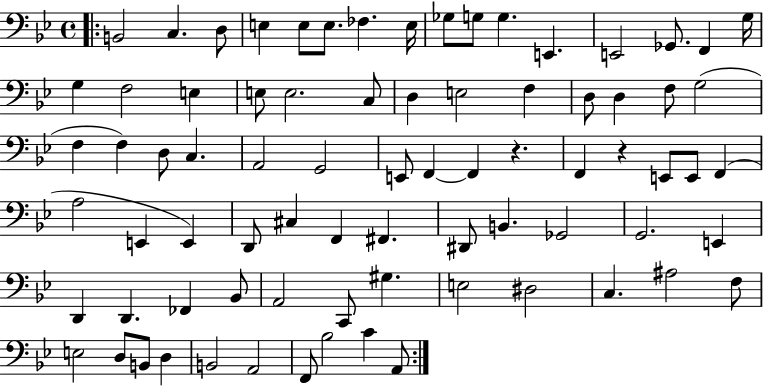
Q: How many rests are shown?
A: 2